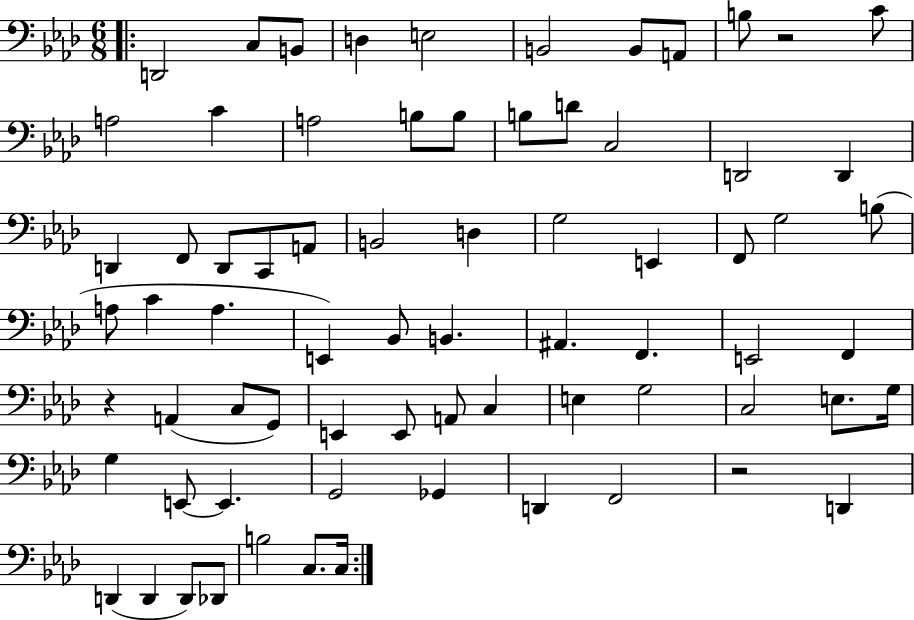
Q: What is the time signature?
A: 6/8